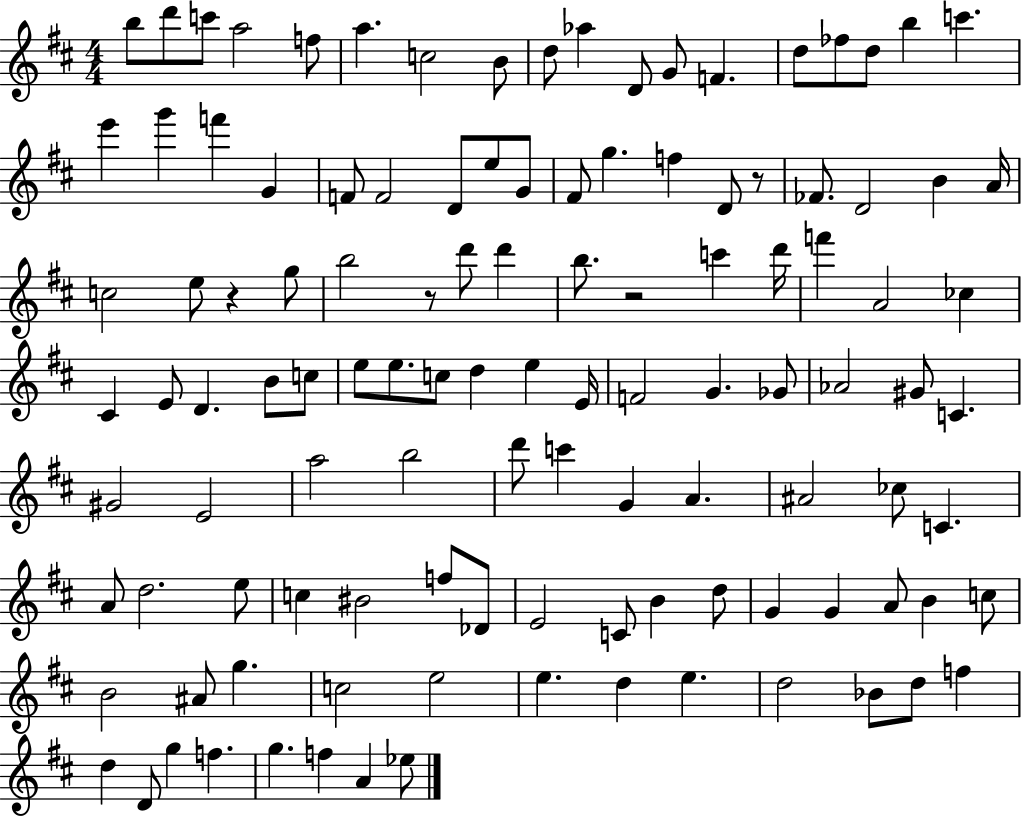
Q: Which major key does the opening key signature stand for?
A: D major